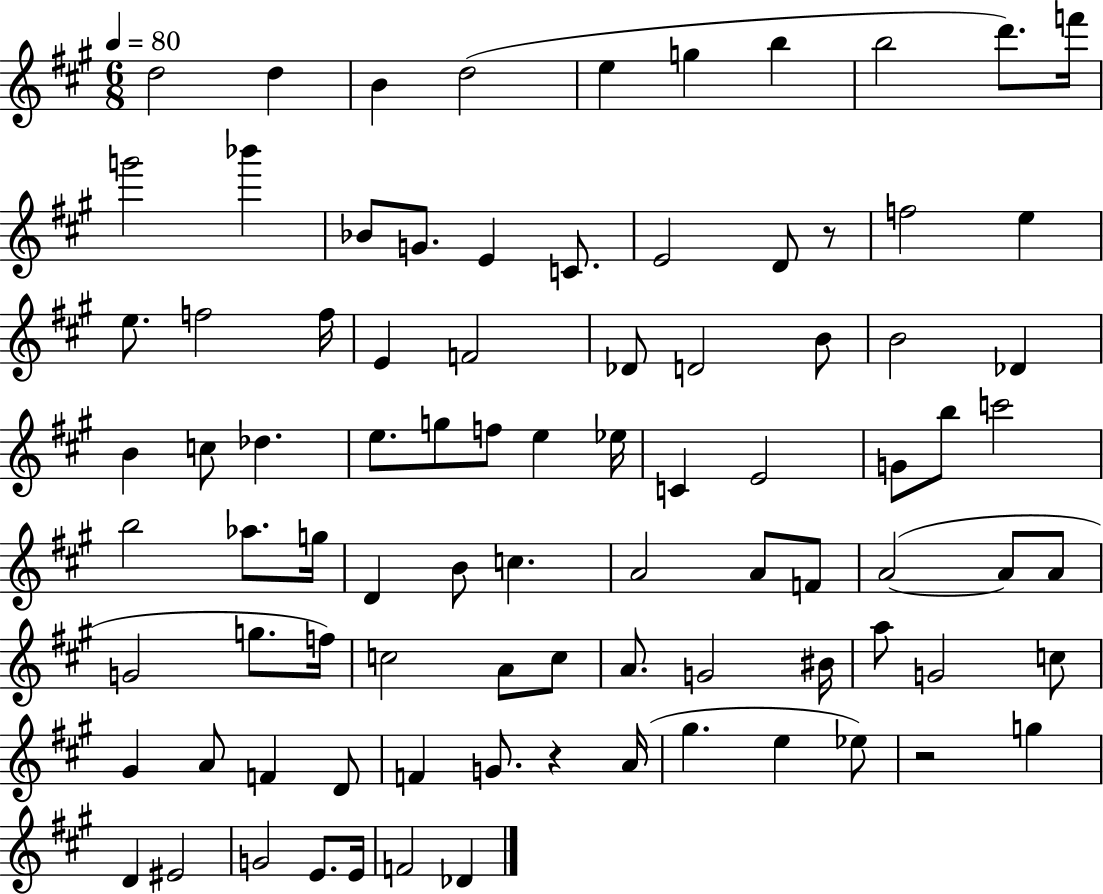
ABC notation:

X:1
T:
M:6/8
L:1/8
Q:1/4=80
K:A
d4 d2 | B2 (d4 | e2 =g2 b2 | b4 d'3/2) =f'/2 |
=g'4 _b'2 | _B =G3/2 E2 =C3/2 | E4 D z | =f4 e2 |
e3/2 =f4 =f/2 | E2 =F4 | _D =D4 B | B4 _D2 |
B2 =c _d3 | e3/2 =g =f e2 _e/2 | =C2 E4 | =G b =c'4 |
b4 _a3/2 =g/2 | D2 B =c3 | A4 A =F | (A4- A A |
=G4 =g3/2 =f/2) | =c4 A =c | A3/2 =G4 ^B/2 | a =G4 =c |
G2 A =F2 D | =F2 =G3/2 z2 (A/2 | g3 e2 _e) | z4 =g2 |
D2 ^E4 | =G4 E3/2 E/2 | =F4 _D2 |]